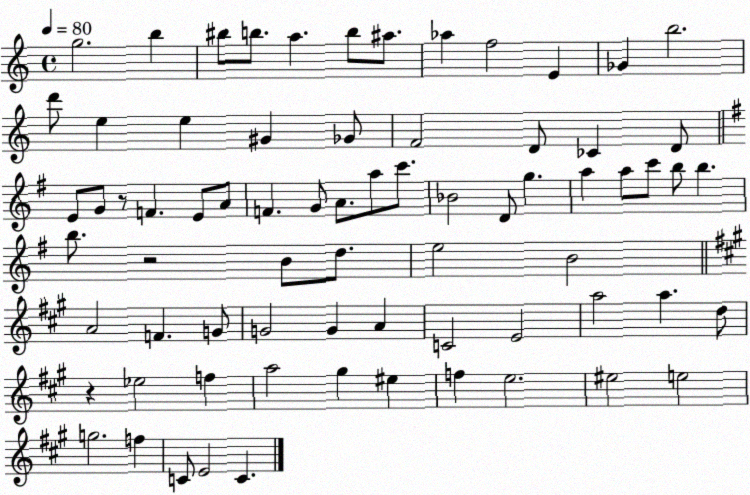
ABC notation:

X:1
T:
M:C
L:1/8
Q:1/4=80
K:C
g6 b2 | ^b =b3/2 a3 =b ^a3/2 | _a2 f4 E2 | _G2 b6 |
d' e2 e2 ^G2 _G | F4 D _C2 D ||
K:G
E G z =F3 E A | =F3 G A3/2 a c'3/2 | _B4 D g3 | a2 a c' b b3 |
b3/2 z4 B d3/2 | e4 B4 ||
K:A
A4 =F3 =G | =G4 =G2 A2 | =C4 E4 | a4 a3 d |
z2 _e4 =f2 | a4 g2 ^e2 | =f2 e6 | ^e4 =e4 |
=g6 =f2 | =C E4 =C3 |]